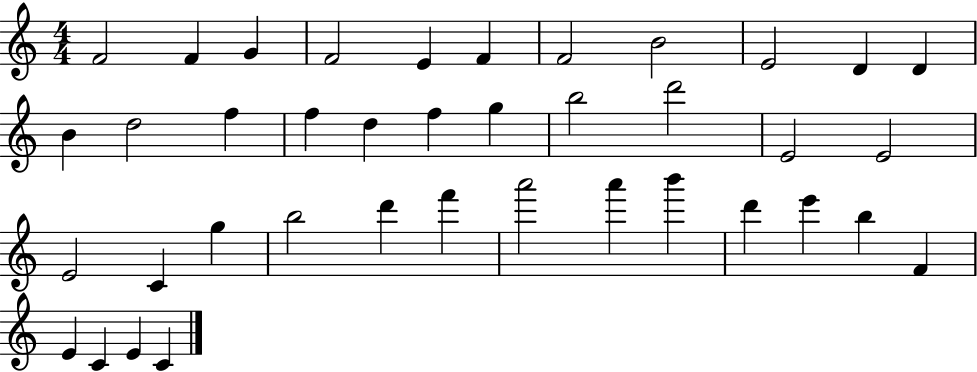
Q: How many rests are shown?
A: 0